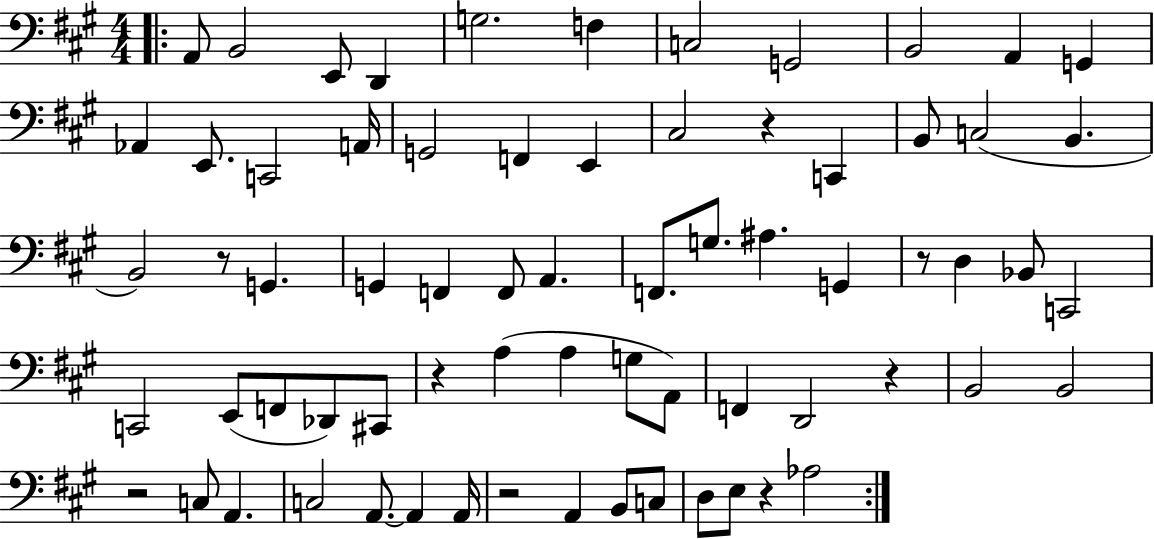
{
  \clef bass
  \numericTimeSignature
  \time 4/4
  \key a \major
  \repeat volta 2 { \bar ".|:" a,8 b,2 e,8 d,4 | g2. f4 | c2 g,2 | b,2 a,4 g,4 | \break aes,4 e,8. c,2 a,16 | g,2 f,4 e,4 | cis2 r4 c,4 | b,8 c2( b,4. | \break b,2) r8 g,4. | g,4 f,4 f,8 a,4. | f,8. g8. ais4. g,4 | r8 d4 bes,8 c,2 | \break c,2 e,8( f,8 des,8) cis,8 | r4 a4( a4 g8 a,8) | f,4 d,2 r4 | b,2 b,2 | \break r2 c8 a,4. | c2 a,8.~ a,4 a,16 | r2 a,4 b,8 c8 | d8 e8 r4 aes2 | \break }
}